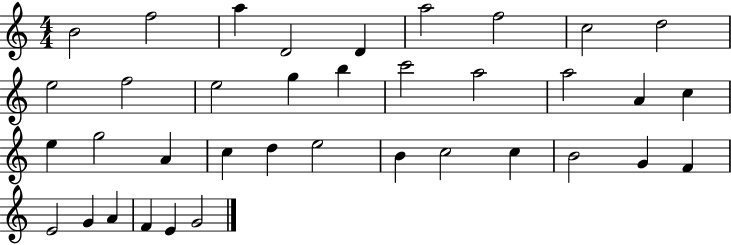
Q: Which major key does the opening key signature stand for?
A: C major